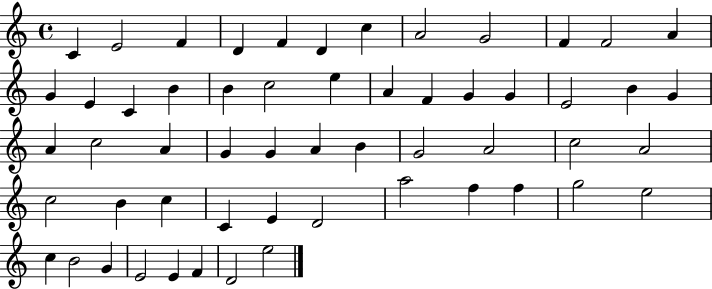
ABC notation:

X:1
T:
M:C
L:1/8
K:C
C2 E4 F2 | D2 F2 D2 c2 | A4 G4 | F2 F4 A2 |
G2 E2 C2 B2 | B2 c4 e2 | A2 F2 G2 G2 | E4 B2 G2 |
A2 c4 A2 | G2 G2 A2 B2 | G4 A4 | c4 A4 |
c4 B2 c2 | C2 E2 D4 | a4 f2 f2 | g4 e4 |
c2 B4 G2 | E4 E2 F2 | D4 e4 |]